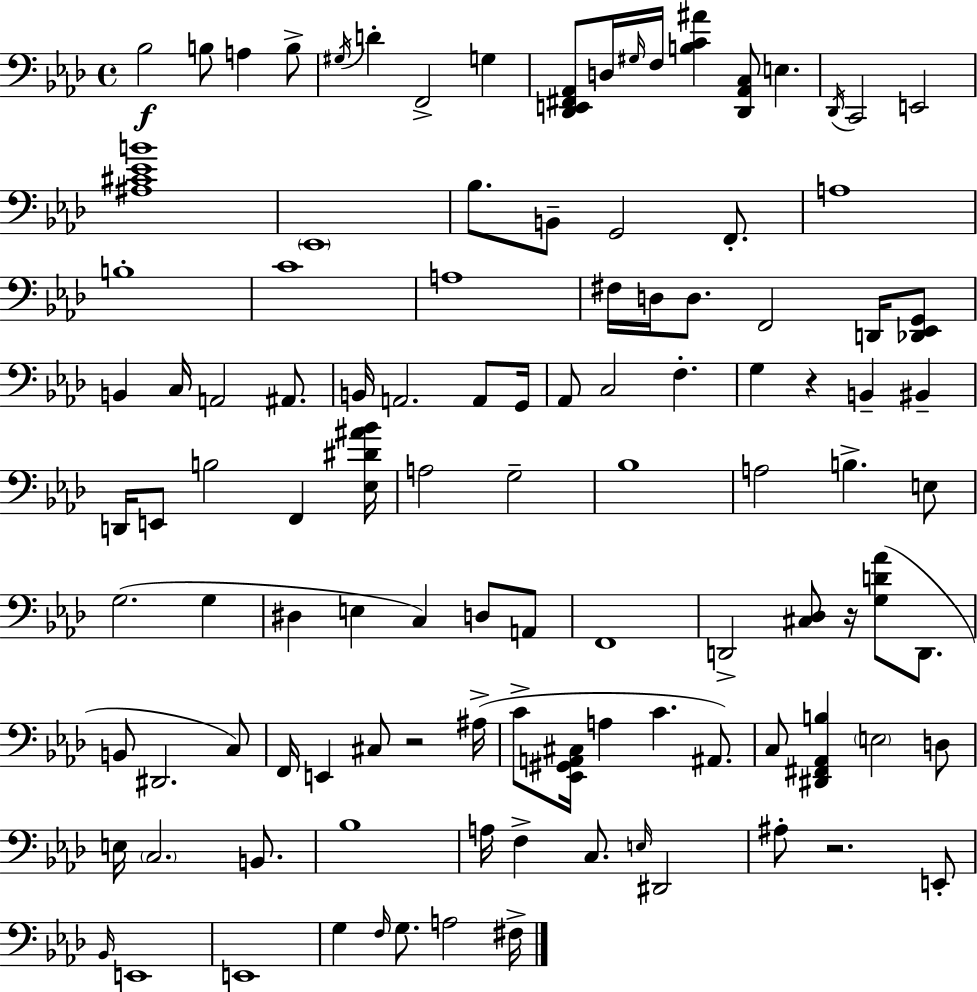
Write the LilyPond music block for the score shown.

{
  \clef bass
  \time 4/4
  \defaultTimeSignature
  \key aes \major
  bes2\f b8 a4 b8-> | \acciaccatura { gis16 } d'4-. f,2-> g4 | <des, e, fis, aes,>8 d16 \grace { gis16 } f16 <b c' ais'>4 <des, aes, c>8 e4. | \acciaccatura { des,16 } c,2 e,2 | \break <ais cis' ees' b'>1 | \parenthesize ees,1 | bes8. b,8-- g,2 f,8.-. | a1 | \break b1-. | c'1 | a1 | fis16 d16 d8. f,2 d,16 <des, ees, g,>8 | \break b,4 c16 a,2 ais,8. | b,16 a,2. a,8 g,16 | aes,8 c2 f4.-. | g4 r4 b,4-- bis,4-- | \break d,16 e,8 b2 f,4 <ees dis' ais' bes'>16 | a2 g2-- | bes1 | a2 b4.-> e8 | \break g2.( g4 | dis4 e4 c4) d8 a,8 | f,1 | d,2-> <cis des>8 r16 <g d' aes'>8( d,8. | \break b,8 dis,2. c8) | f,16 e,4 cis8 r2 ais16->( | c'8-> <ees, gis, a, cis>16 a4 c'4. ais,8.) | c8 <dis, fis, aes, b>4 \parenthesize e2 d8 | \break e16 \parenthesize c2. b,8. | bes1 | a16 f4-> c8. \grace { e16 } dis,2 | ais8-. r2. e,8-. | \break \grace { bes,16 } e,1 | e,1 | g4 \grace { f16 } g8. a2 fis16-> | \bar "|."
}